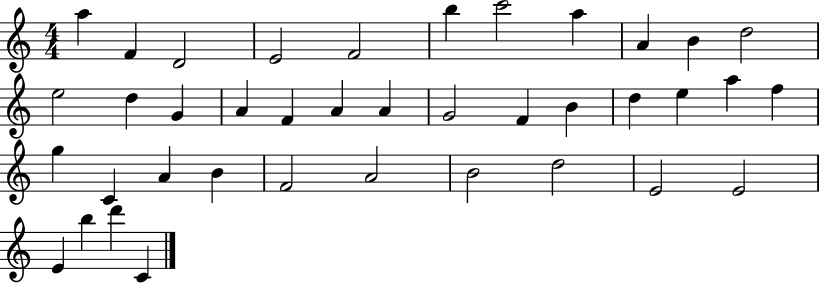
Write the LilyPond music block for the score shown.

{
  \clef treble
  \numericTimeSignature
  \time 4/4
  \key c \major
  a''4 f'4 d'2 | e'2 f'2 | b''4 c'''2 a''4 | a'4 b'4 d''2 | \break e''2 d''4 g'4 | a'4 f'4 a'4 a'4 | g'2 f'4 b'4 | d''4 e''4 a''4 f''4 | \break g''4 c'4 a'4 b'4 | f'2 a'2 | b'2 d''2 | e'2 e'2 | \break e'4 b''4 d'''4 c'4 | \bar "|."
}